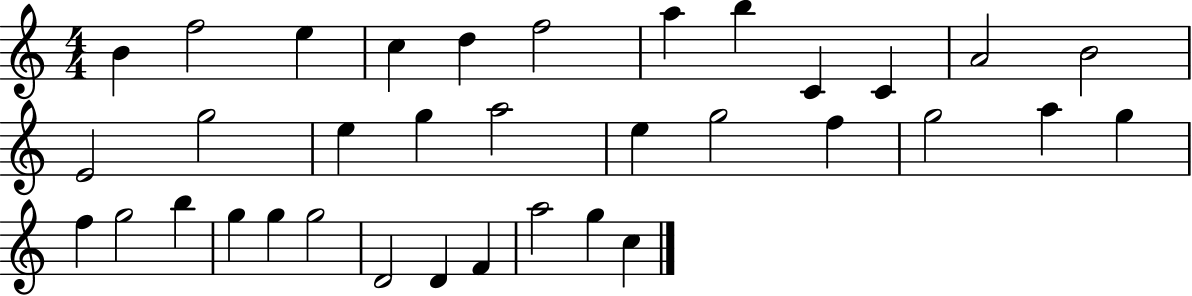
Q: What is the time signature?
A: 4/4